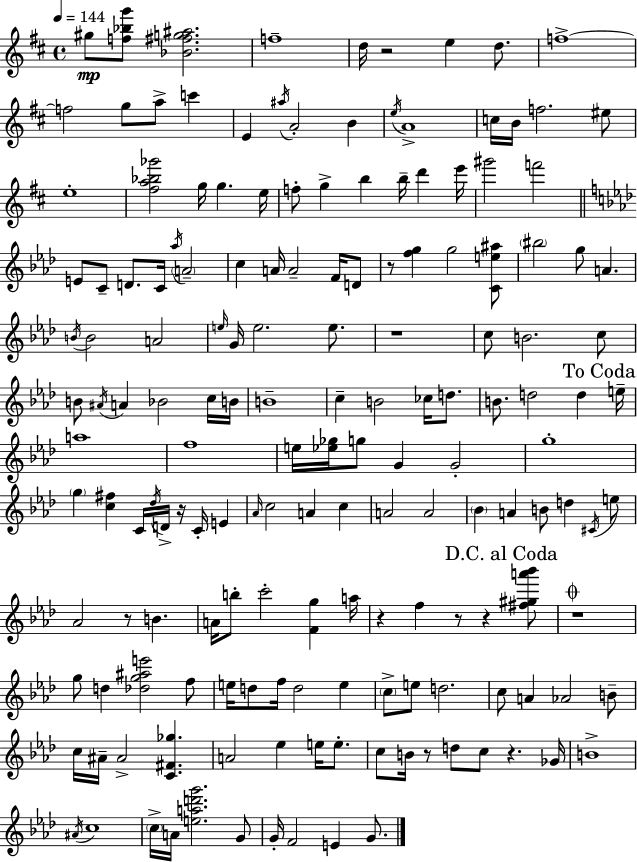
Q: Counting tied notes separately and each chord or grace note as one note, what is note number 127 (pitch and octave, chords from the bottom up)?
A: A4